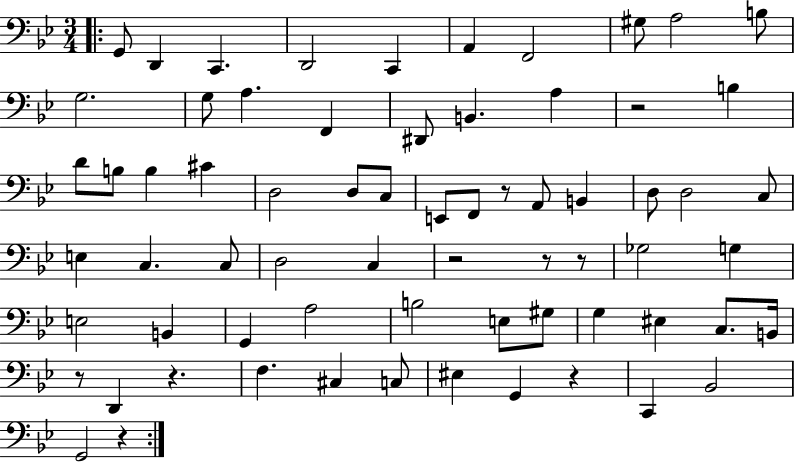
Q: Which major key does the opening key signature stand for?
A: Bb major